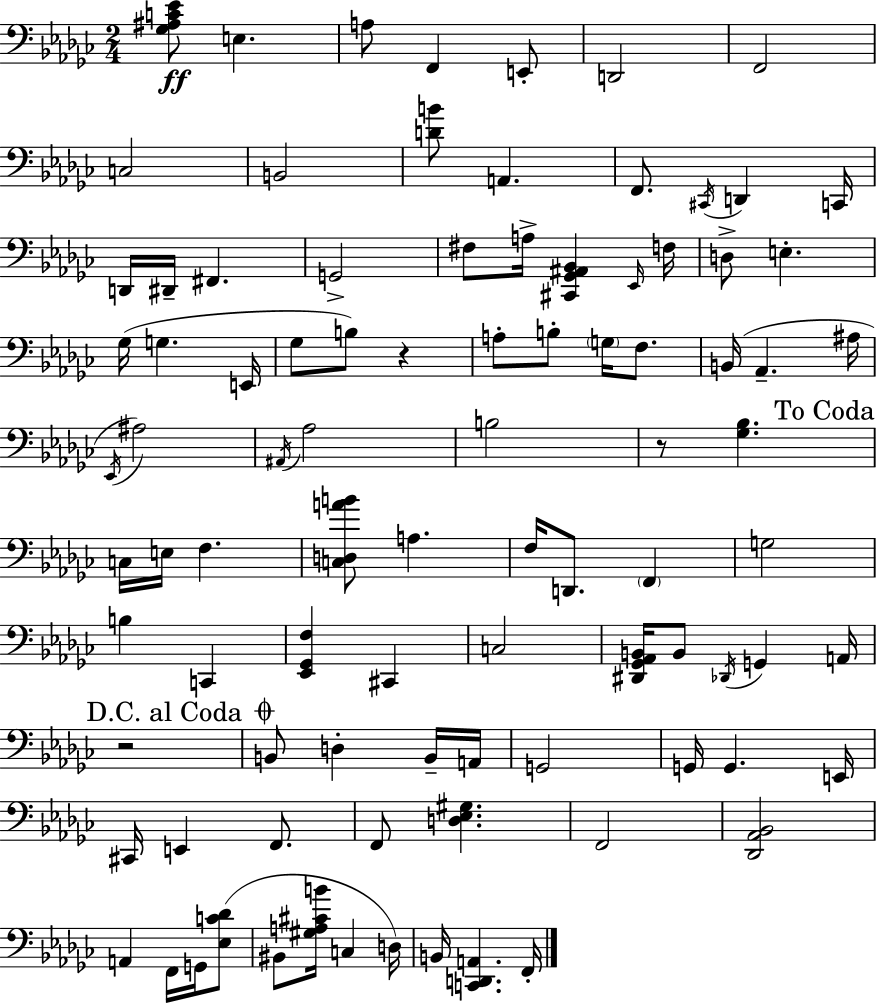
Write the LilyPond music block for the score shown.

{
  \clef bass
  \numericTimeSignature
  \time 2/4
  \key ees \minor
  <ges ais c' ees'>8\ff e4. | a8 f,4 e,8-. | d,2 | f,2 | \break c2 | b,2 | <d' b'>8 a,4. | f,8. \acciaccatura { cis,16 } d,4 c,16 | \break d,16 dis,16-- fis,4. | g,2-> | fis8 a16-> <cis, ges, ais, bes,>4 \grace { ees,16 } f16 | d8-> e4.-. | \break ges16( g4. e,16 | ges8 b8) r4 | a8-. b8-. \parenthesize g16 f8. | b,16( aes,4.-- ais16 | \break \acciaccatura { ees,16 }) ais2 | \acciaccatura { ais,16 } aes2 | b2 | r8 <ges bes>4. | \break \once \override Score.RehearsalMark.break-visibility = #begin-of-line-invisible \once \override Score.RehearsalMark.self-alignment-X = #RIGHT \mark "To Coda" c16 e16 f4. | <c d a' b'>8 a4. | f16 d,8. \parenthesize f,4 | g2 | \break b4 c,4 | <ees, ges, f>4 cis,4 | c2 | <dis, ges, aes, b,>16 b,8 \acciaccatura { des,16 } g,4 a,16 | \break r2 | \once \override Score.RehearsalMark.break-visibility = #begin-of-line-invisible \once \override Score.RehearsalMark.self-alignment-X = #RIGHT \mark "D.C. al Coda" <>^\markup { \musicglyph "scripts.coda" } b,8 d4-. b,16-- a,16 | g,2 | g,16 g,4. e,16 | \break cis,16 e,4 f,8. | f,8 <d ees gis>4. | f,2 | <des, aes, bes,>2 | \break a,4 f,16 g,16 <ees c' des'>8( | bis,8 <gis a cis' b'>16 c4 d16) | b,16 <c, d, a,>4. f,16-. | \bar "|."
}